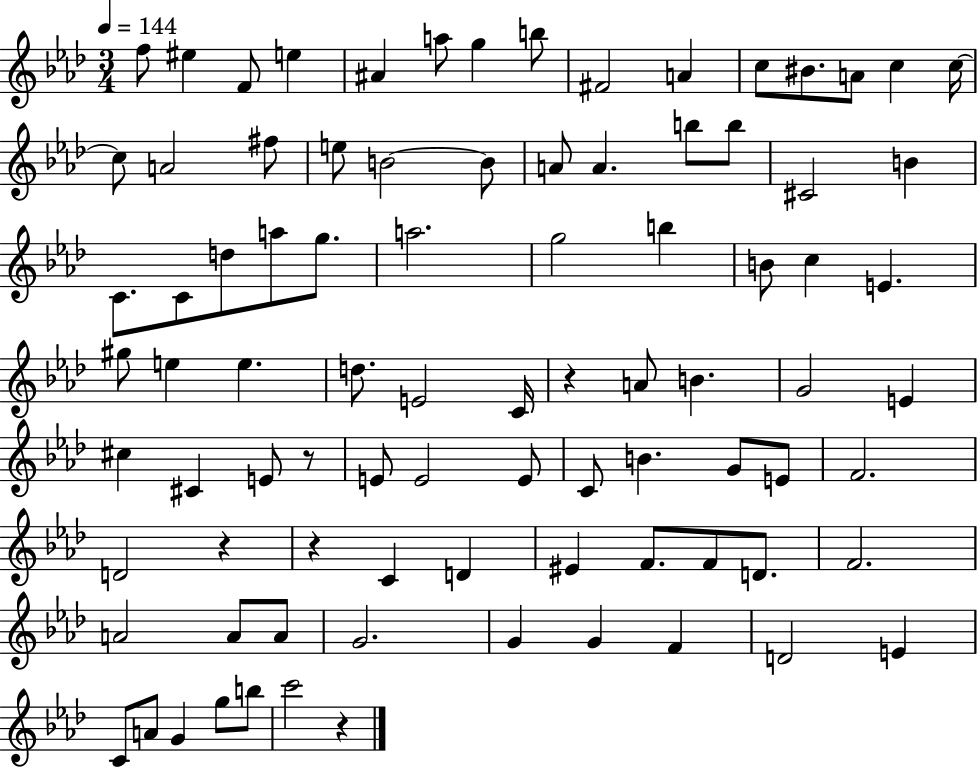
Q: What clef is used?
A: treble